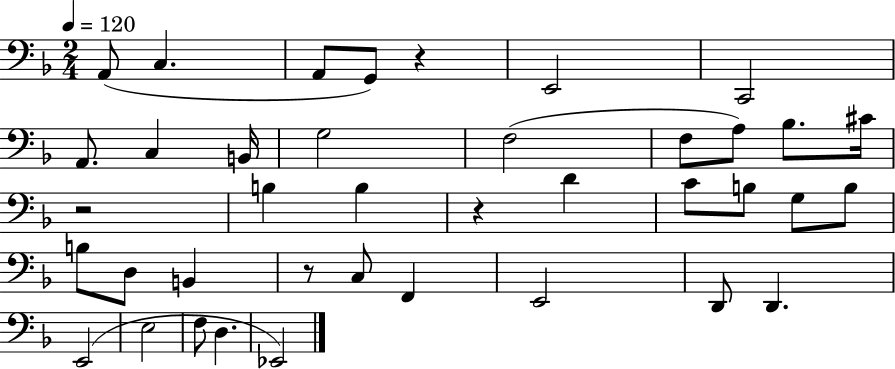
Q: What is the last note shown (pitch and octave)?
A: Eb2